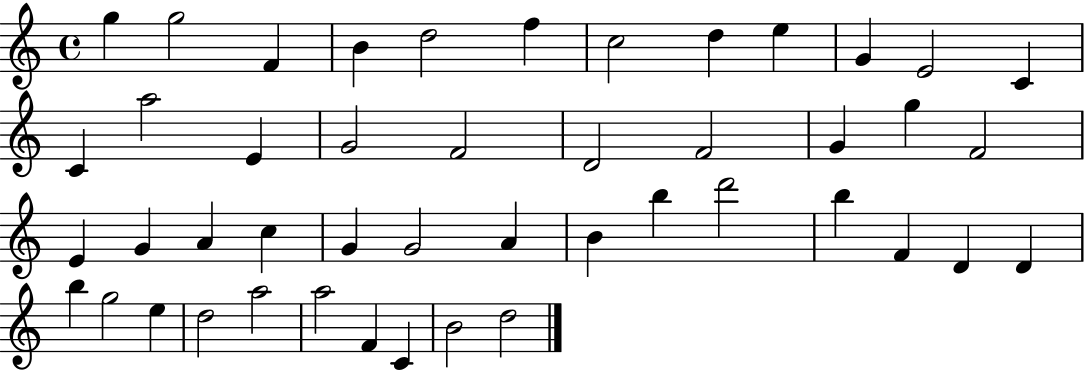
X:1
T:
M:C
L:1/8
K:C
g2 g4 F2 | B2 d4 f2 | c4 d2 e2 | G2 E4 C2 |
C2 a4 E2 | G4 F4 | D4 F4 | G2 g2 F4 |
E2 G2 A2 c2 | G2 G4 A2 | B2 b2 d'4 | b2 F2 D2 D2 |
b2 g4 e2 | d4 a4 | a4 F2 C2 | B4 d4 |]